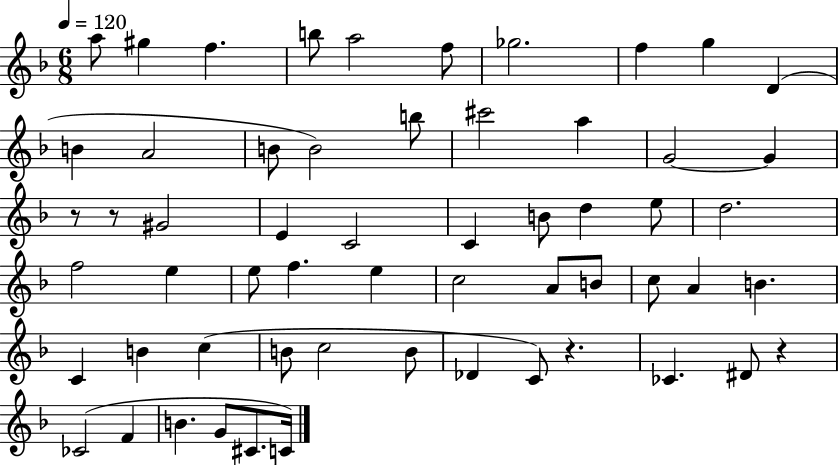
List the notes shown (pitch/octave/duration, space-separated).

A5/e G#5/q F5/q. B5/e A5/h F5/e Gb5/h. F5/q G5/q D4/q B4/q A4/h B4/e B4/h B5/e C#6/h A5/q G4/h G4/q R/e R/e G#4/h E4/q C4/h C4/q B4/e D5/q E5/e D5/h. F5/h E5/q E5/e F5/q. E5/q C5/h A4/e B4/e C5/e A4/q B4/q. C4/q B4/q C5/q B4/e C5/h B4/e Db4/q C4/e R/q. Cb4/q. D#4/e R/q Cb4/h F4/q B4/q. G4/e C#4/e. C4/s